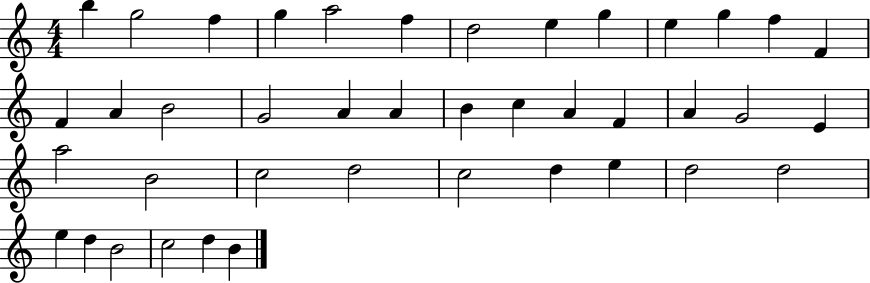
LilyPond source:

{
  \clef treble
  \numericTimeSignature
  \time 4/4
  \key c \major
  b''4 g''2 f''4 | g''4 a''2 f''4 | d''2 e''4 g''4 | e''4 g''4 f''4 f'4 | \break f'4 a'4 b'2 | g'2 a'4 a'4 | b'4 c''4 a'4 f'4 | a'4 g'2 e'4 | \break a''2 b'2 | c''2 d''2 | c''2 d''4 e''4 | d''2 d''2 | \break e''4 d''4 b'2 | c''2 d''4 b'4 | \bar "|."
}